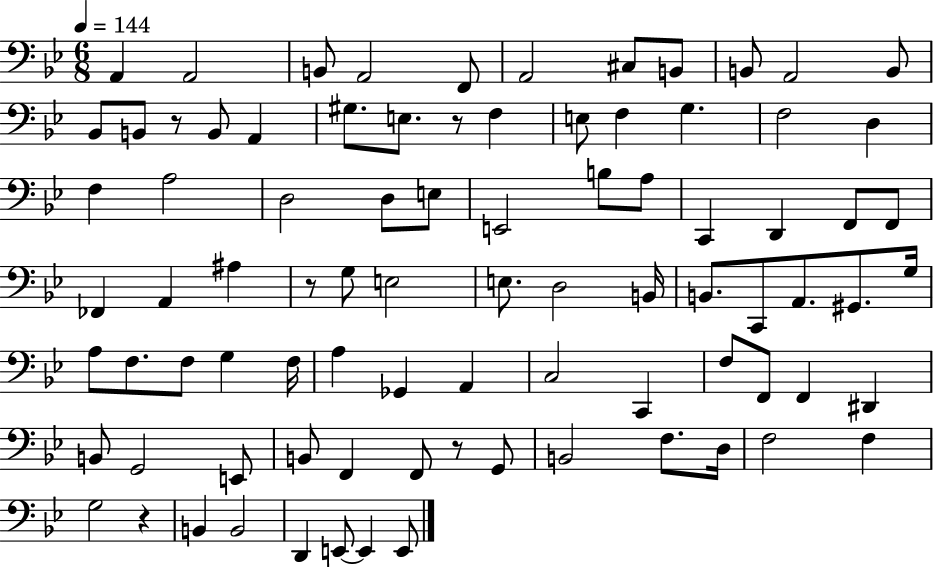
X:1
T:
M:6/8
L:1/8
Q:1/4=144
K:Bb clef=bass
A,,2 A,,4 | =B,, A,,4 F,, | A,,4 ^C, =B,, | =B,, A,,4 =B,, |
B,, =B,, z =B,, A,,2 | ^G,3/2 =E,3/2 z F,2 | =E, F,2 G,3 | F,4 D,2 |
F,2 A,4 | D,4 D, =E, | =E,,4 =B, A, | C,,2 D,,2 F,, F,, |
_F,,2 A,,2 ^A,2 | z G, =E,4 | =E,3/2 D,4 =B,,/2 | =B,,3/2 C,, A,,3/2 ^G,,3/2 =G,/2 |
A, F,3/2 F, G,2 F,/2 | A,2 _G,,2 A,,2 | C,4 C,,2 | F, F,, F,,2 ^D,,2 |
=B,, G,,4 =E,, | =B,, F,,2 F,, z G,, | =B,,4 F,3/2 D,/2 | F,4 F,2 |
G,4 z2 | =B,,2 =B,,4 | D,,2 =E,,- =E,,2 =E,, |]